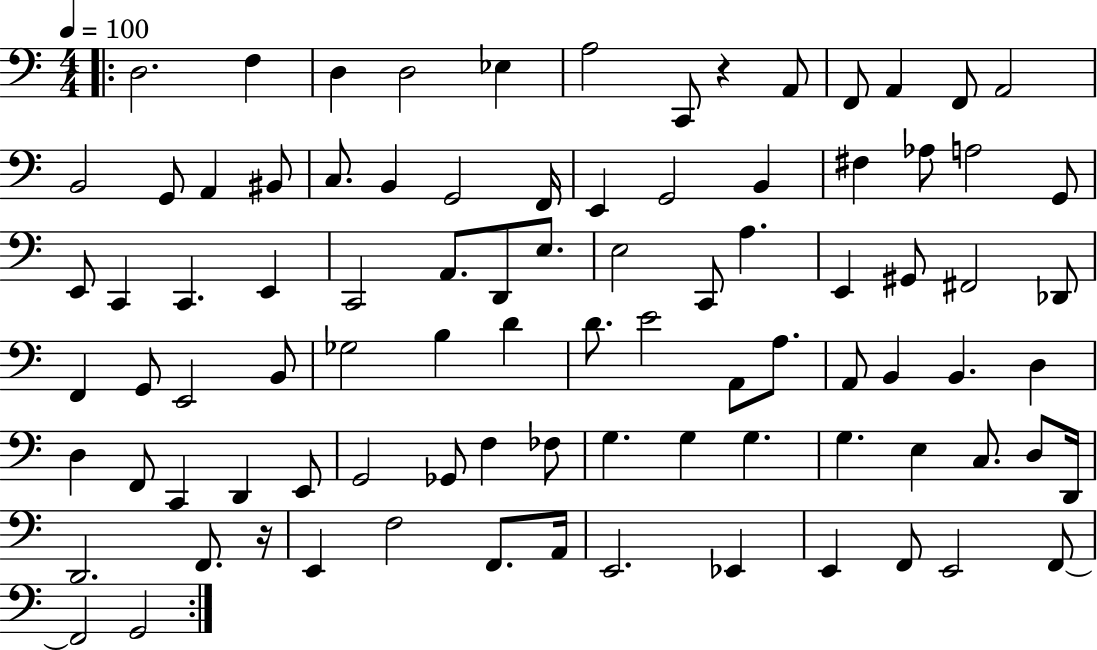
X:1
T:
M:4/4
L:1/8
Q:1/4=100
K:C clef=bass
|: D,6 F,2 | D,2 D,4 _E,2 | A,4 C,, z2 A,, | F,, A,,2 F,, A,,4 |
B,,4 G,, A,,2 ^B,, | C,3/2 B,,2 G,,4 F,,/2 | E,,2 G,,4 B,,2 | ^F,2 _A, =A,4 G,, |
E,, C,,2 C,,3 E,,2 | C,,4 A,,3/2 D,, E,3/2 | E,4 C,, A,3 | E,,2 ^G,, ^F,,4 _D,, |
F,,2 G,, E,,4 B,, | _G,4 B,2 D2 | D3/2 E4 A,, A,3/2 | A,, B,,2 B,,3 D,2 |
D,2 F,, C,,2 D,,2 E,, | G,,4 _G,, F,2 _F, | G,3 G,2 G,3 | G,3 E,2 C,3/2 D, D,,/2 |
D,,6 F,,3/2 z/2 | E,,2 F,4 F,,3/2 A,,/2 | E,,6 _E,,2 | E,,2 F,, E,,4 F,,- |
F,,4 G,,4 :|